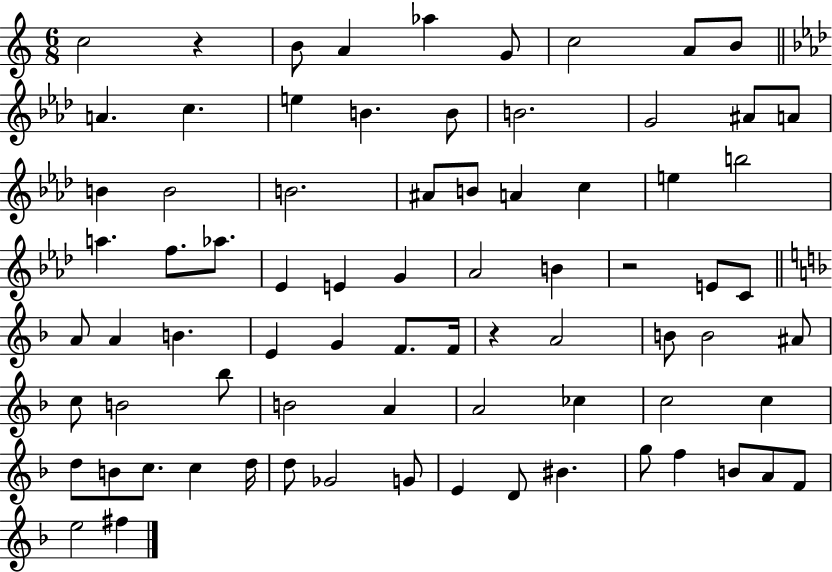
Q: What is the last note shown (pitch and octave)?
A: F#5